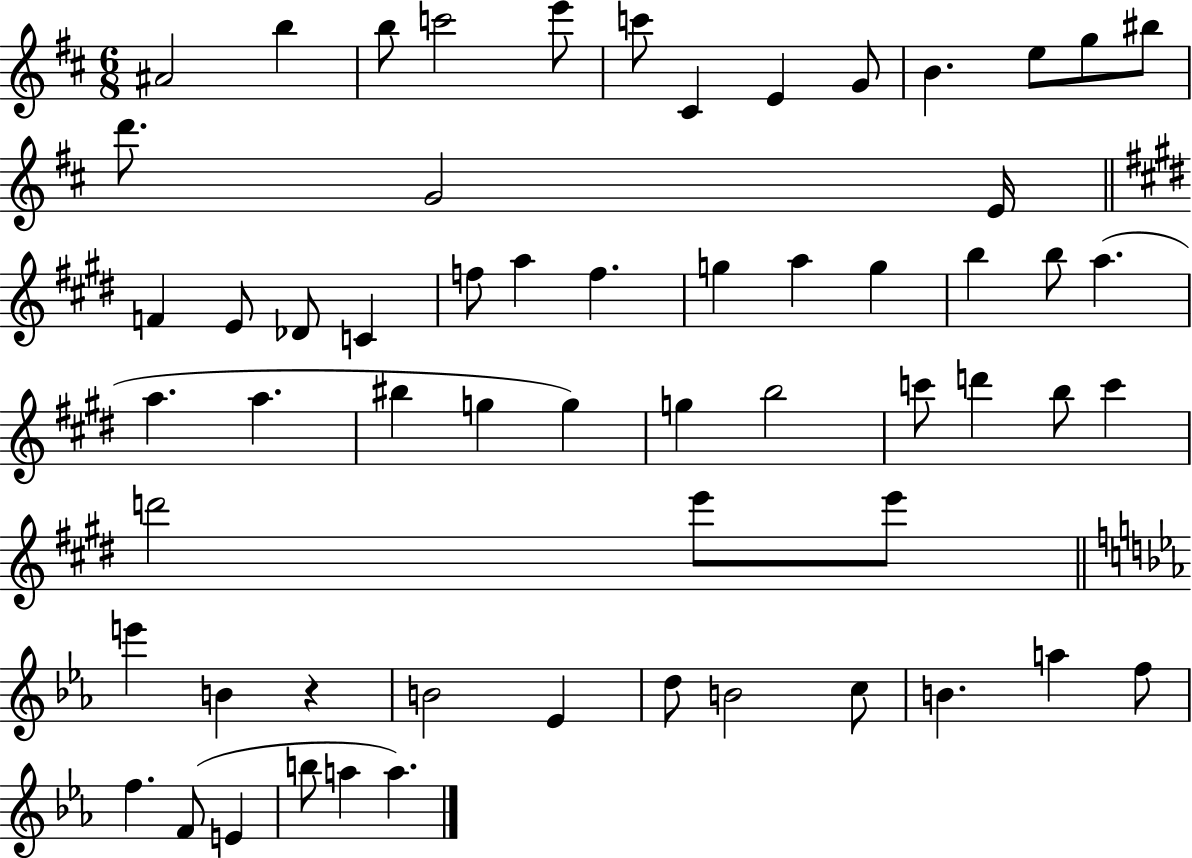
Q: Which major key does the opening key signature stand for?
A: D major